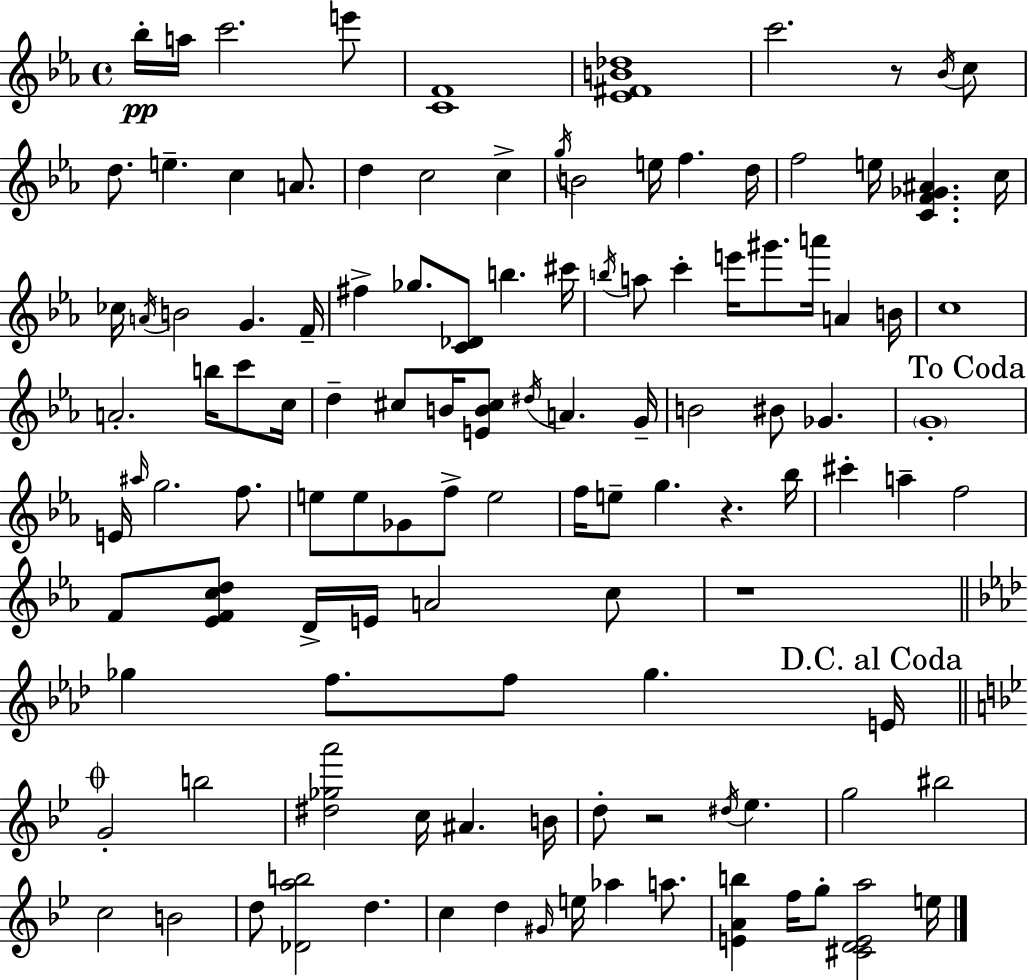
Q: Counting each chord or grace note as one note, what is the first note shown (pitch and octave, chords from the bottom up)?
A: Bb5